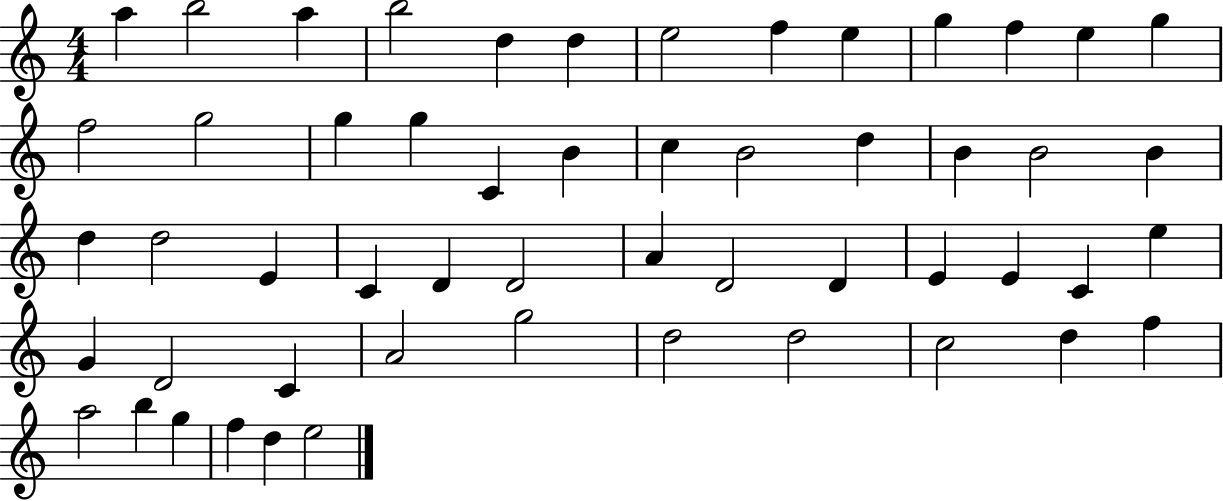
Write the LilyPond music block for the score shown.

{
  \clef treble
  \numericTimeSignature
  \time 4/4
  \key c \major
  a''4 b''2 a''4 | b''2 d''4 d''4 | e''2 f''4 e''4 | g''4 f''4 e''4 g''4 | \break f''2 g''2 | g''4 g''4 c'4 b'4 | c''4 b'2 d''4 | b'4 b'2 b'4 | \break d''4 d''2 e'4 | c'4 d'4 d'2 | a'4 d'2 d'4 | e'4 e'4 c'4 e''4 | \break g'4 d'2 c'4 | a'2 g''2 | d''2 d''2 | c''2 d''4 f''4 | \break a''2 b''4 g''4 | f''4 d''4 e''2 | \bar "|."
}